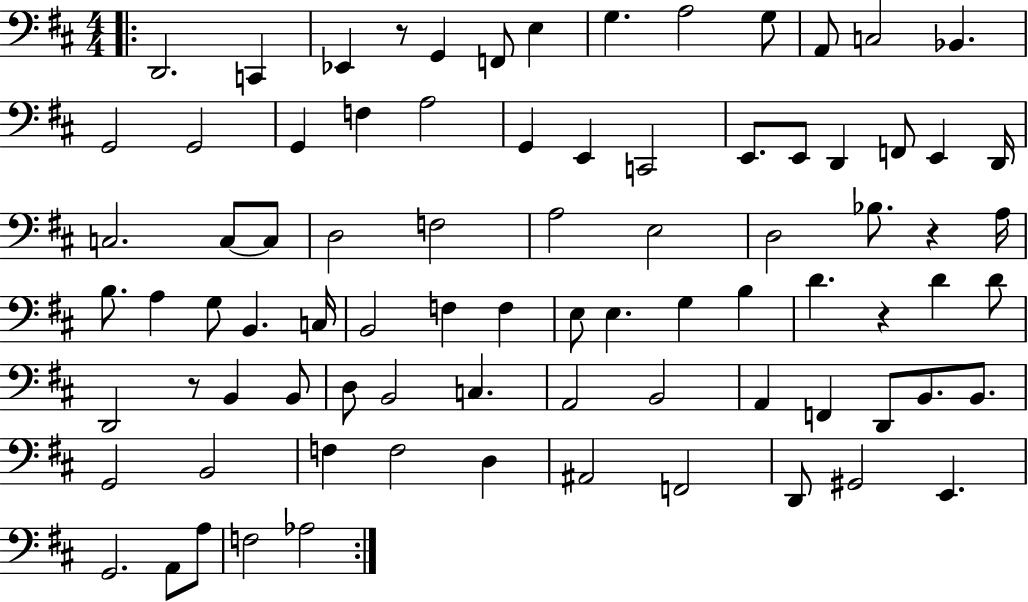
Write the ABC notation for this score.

X:1
T:
M:4/4
L:1/8
K:D clef=bass
|: D,,6 =C,,2 | _E,,2 z G,,2 =F,, =E,2 | G,3 A,4 G, | A,, =C,4 _B,,3 |
G,,4 G,,4 | G,,2 =F,2 A,4 | G,,2 E,,2 =C,,4 | E,,3/2 E,, D,,2 =F,, E,,2 D,,/2 |
=C,6 =C,- =C, | D,4 =F,4 | A,4 E,4 | D,4 _B,3/2 z2 A,/2 |
B,3/2 A,2 G, B,,3 =C,/2 | B,,4 =F,2 =F,2 | E, E,3 G,2 B,2 | D3 z2 D2 D |
D,,4 z B,,2 B,, | D, B,,4 =C,3 | A,,4 B,,4 | A,,2 =F,,2 D,, B,,3/2 B,,3/2 |
G,,4 B,,4 | =F,2 =F,4 D,2 | ^A,,4 =F,,4 | D,, ^G,,4 E,,3 |
G,,6 A,, A, | =F,4 _A,4 :|